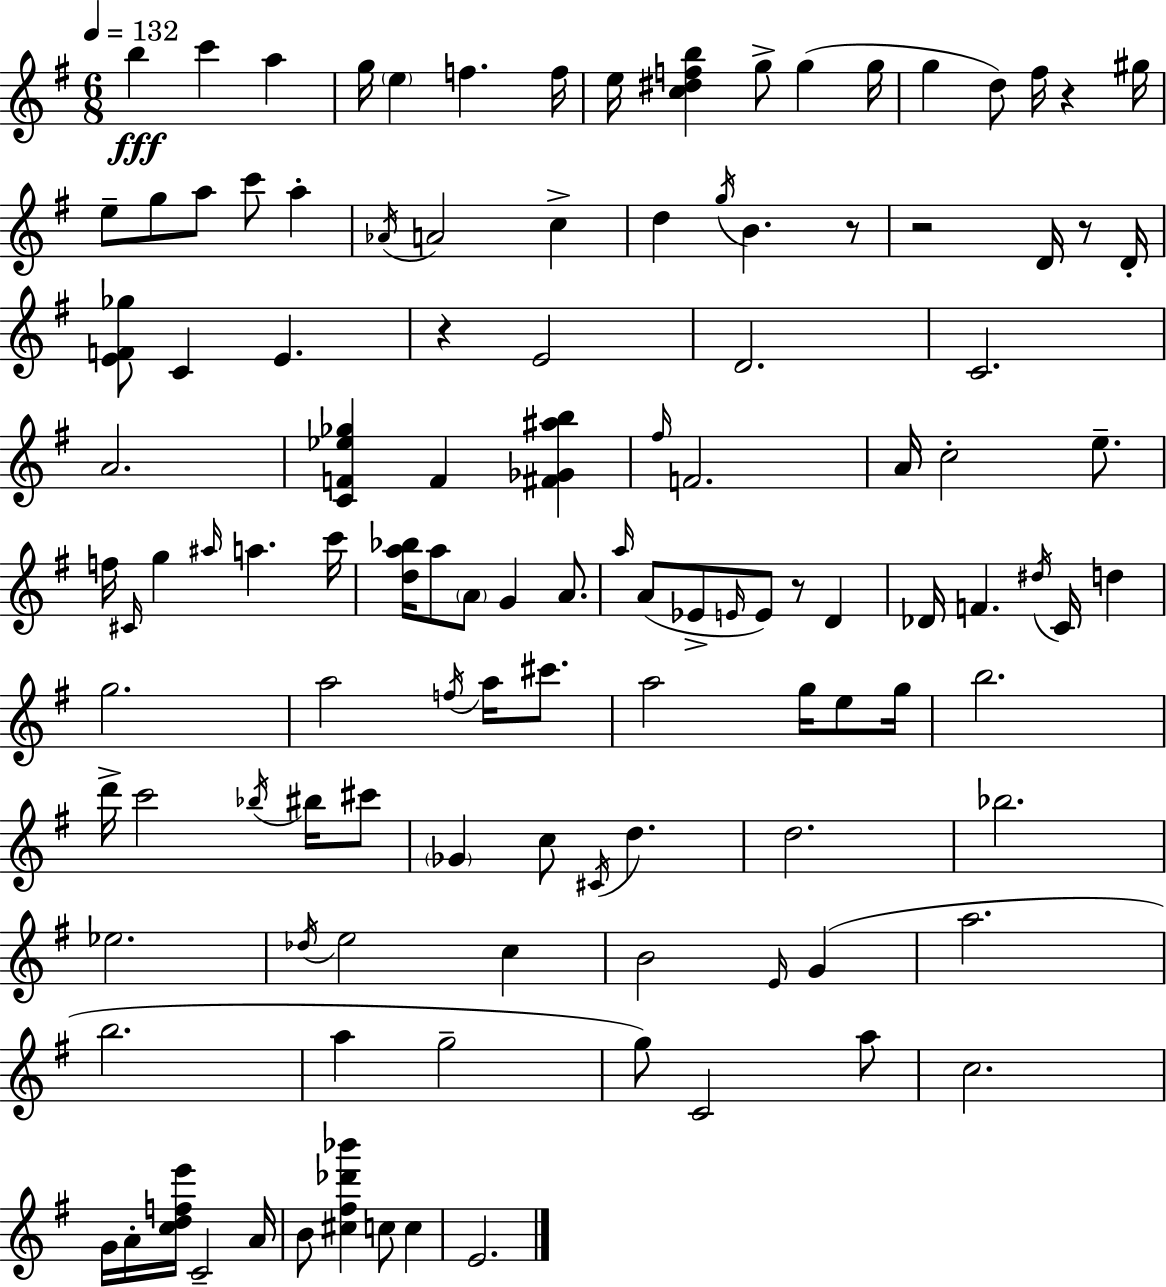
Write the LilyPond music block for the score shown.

{
  \clef treble
  \numericTimeSignature
  \time 6/8
  \key g \major
  \tempo 4 = 132
  b''4\fff c'''4 a''4 | g''16 \parenthesize e''4 f''4. f''16 | e''16 <c'' dis'' f'' b''>4 g''8-> g''4( g''16 | g''4 d''8) fis''16 r4 gis''16 | \break e''8-- g''8 a''8 c'''8 a''4-. | \acciaccatura { aes'16 } a'2 c''4-> | d''4 \acciaccatura { g''16 } b'4. r8 | r2 d'16 r8 d'16-. | \break <e' f' ges''>8 c'4 e'4. | r4 e'2 | d'2. | c'2. | \break a'2. | <c' f' ees'' ges''>4 f'4 <fis' ges' ais'' b''>4 | \grace { fis''16 } f'2. | a'16 c''2-. e''8.-- | \break f''16 \grace { cis'16 } g''4 \grace { ais''16 } a''4. c'''16 | <d'' a'' bes''>16 a''8 \parenthesize a'8 g'4 a'8. | \grace { a''16 }( a'8 ees'8-> \grace { e'16 }) e'8 r8 d'4 | des'16 f'4. \acciaccatura { dis''16 } c'16 d''4 | \break g''2. | a''2 \acciaccatura { f''16 } a''16 cis'''8. | a''2 g''16 e''8 g''16 | b''2. | \break d'''16-> c'''2 \acciaccatura { bes''16 } bis''16 cis'''8 | \parenthesize ges'4 c''8 \acciaccatura { cis'16 } d''4. | d''2. | bes''2. | \break ees''2. | \acciaccatura { des''16 } e''2 c''4 | b'2 \grace { e'16 } g'4( | a''2. | \break b''2. | a''4 g''2-- | g''8) c'2 a''8 | c''2. | \break g'16 a'16-. <c'' d'' f'' e'''>16 c'2-- a'16 | b'8 <cis'' fis'' des''' bes'''>4 c''8 c''4 | e'2. | \bar "|."
}